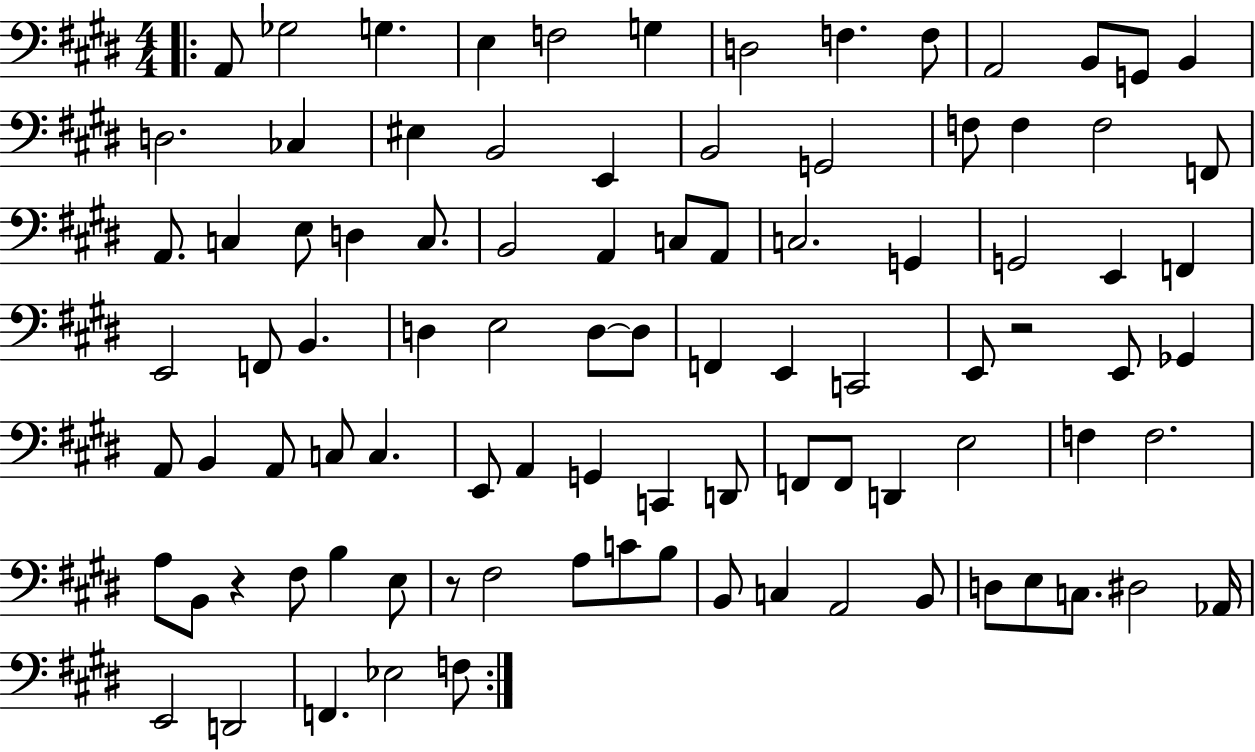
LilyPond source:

{
  \clef bass
  \numericTimeSignature
  \time 4/4
  \key e \major
  \repeat volta 2 { \bar ".|:" a,8 ges2 g4. | e4 f2 g4 | d2 f4. f8 | a,2 b,8 g,8 b,4 | \break d2. ces4 | eis4 b,2 e,4 | b,2 g,2 | f8 f4 f2 f,8 | \break a,8. c4 e8 d4 c8. | b,2 a,4 c8 a,8 | c2. g,4 | g,2 e,4 f,4 | \break e,2 f,8 b,4. | d4 e2 d8~ d8 | f,4 e,4 c,2 | e,8 r2 e,8 ges,4 | \break a,8 b,4 a,8 c8 c4. | e,8 a,4 g,4 c,4 d,8 | f,8 f,8 d,4 e2 | f4 f2. | \break a8 b,8 r4 fis8 b4 e8 | r8 fis2 a8 c'8 b8 | b,8 c4 a,2 b,8 | d8 e8 c8. dis2 aes,16 | \break e,2 d,2 | f,4. ees2 f8 | }
}